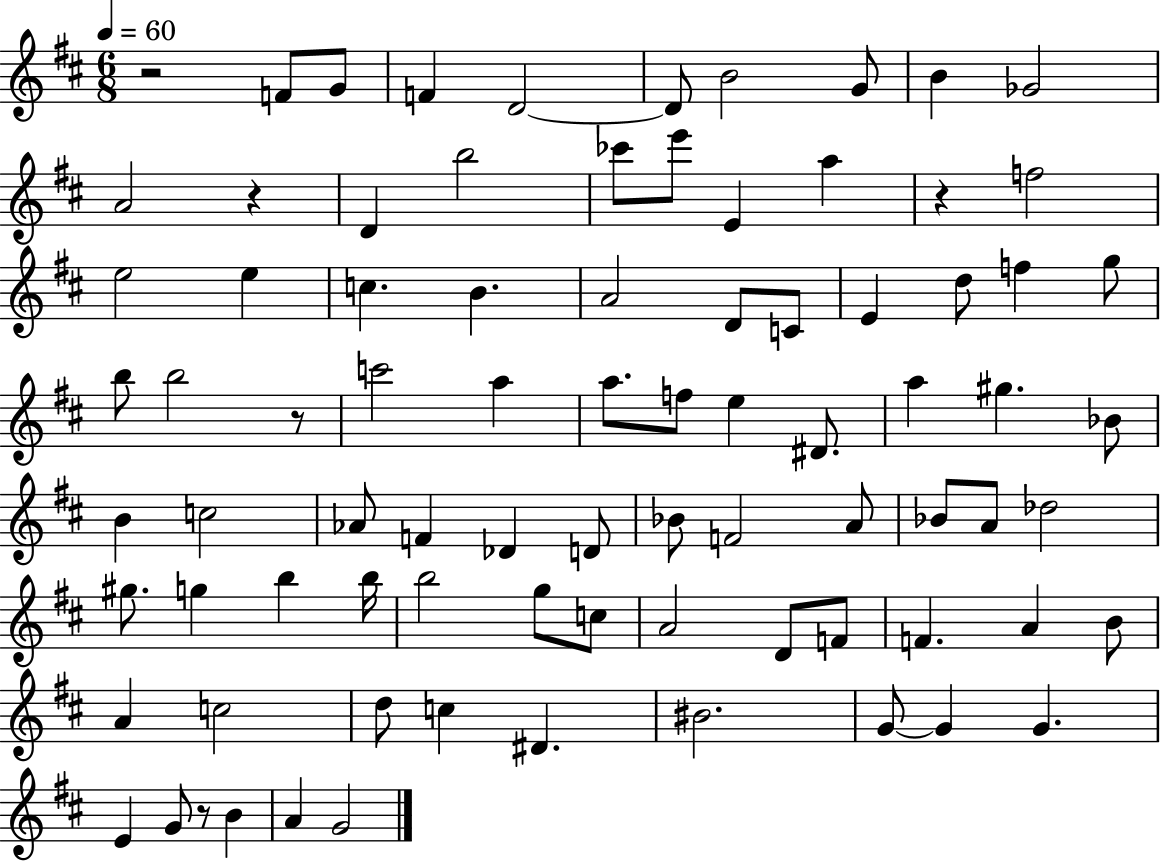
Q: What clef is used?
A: treble